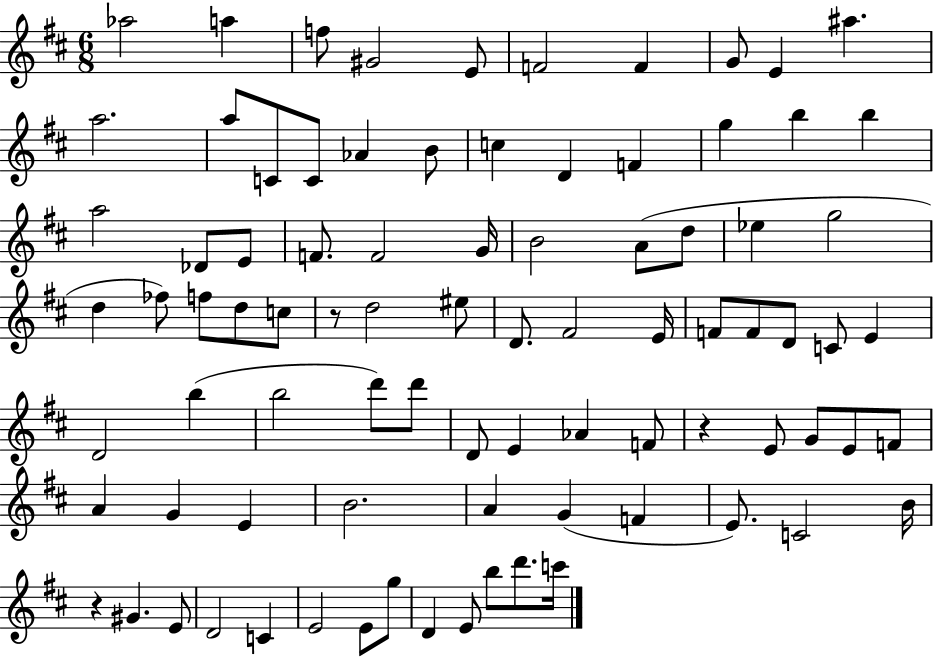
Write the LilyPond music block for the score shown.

{
  \clef treble
  \numericTimeSignature
  \time 6/8
  \key d \major
  aes''2 a''4 | f''8 gis'2 e'8 | f'2 f'4 | g'8 e'4 ais''4. | \break a''2. | a''8 c'8 c'8 aes'4 b'8 | c''4 d'4 f'4 | g''4 b''4 b''4 | \break a''2 des'8 e'8 | f'8. f'2 g'16 | b'2 a'8( d''8 | ees''4 g''2 | \break d''4 fes''8) f''8 d''8 c''8 | r8 d''2 eis''8 | d'8. fis'2 e'16 | f'8 f'8 d'8 c'8 e'4 | \break d'2 b''4( | b''2 d'''8) d'''8 | d'8 e'4 aes'4 f'8 | r4 e'8 g'8 e'8 f'8 | \break a'4 g'4 e'4 | b'2. | a'4 g'4( f'4 | e'8.) c'2 b'16 | \break r4 gis'4. e'8 | d'2 c'4 | e'2 e'8 g''8 | d'4 e'8 b''8 d'''8. c'''16 | \break \bar "|."
}